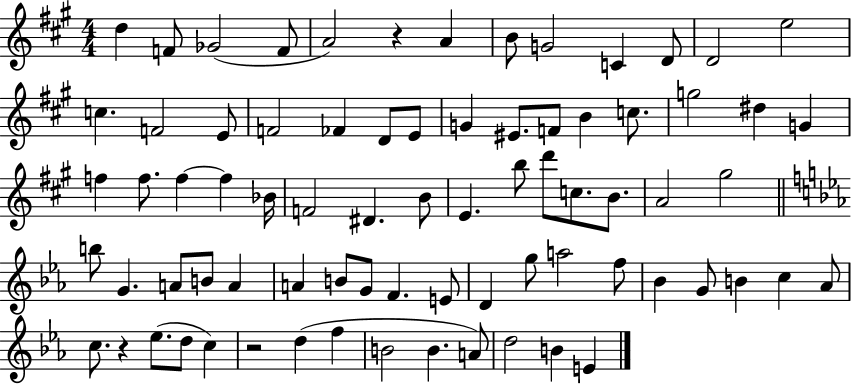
X:1
T:
M:4/4
L:1/8
K:A
d2 =F (_G4 =F | A4) z2 A2 | B =G4 =C2 D | D4 e4 |
=c3 =F4 E | =F4 _F2 D E | =G2 ^E3/2 =F B2 =c3/2 | =g4 ^d2 =G2 |
=f2 =f3/2 =f2- =f2 _B/2 | =F4 ^D3 B | E3 b d' =c3/2 B3/2 | A4 g4 ||
K:Eb
=b G3 =A =B =A2 | =A2 =B G F3 =E | D2 g =a4 f | B2 G =B2 c2 A |
c3/2 z2 (e3/2 d c2) | z4 (d2 f2 | =B4 =B3 =A) | d4 =B2 =E2 |]